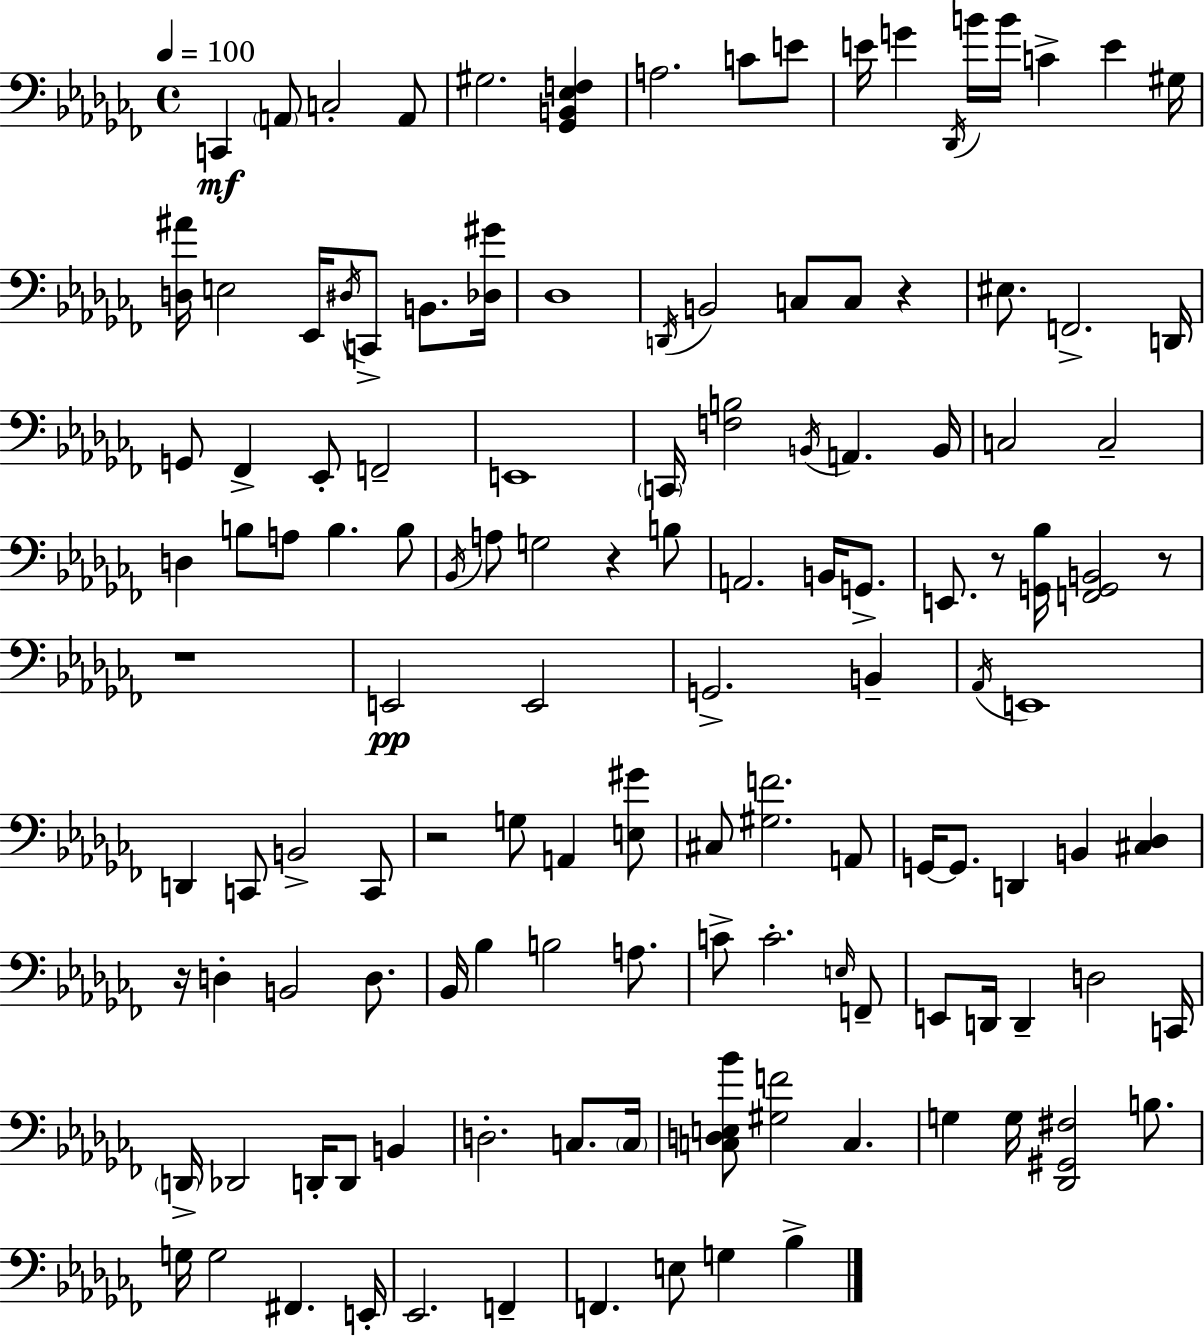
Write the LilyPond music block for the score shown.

{
  \clef bass
  \time 4/4
  \defaultTimeSignature
  \key aes \minor
  \tempo 4 = 100
  c,4\mf \parenthesize a,8 c2-. a,8 | gis2. <ges, b, ees f>4 | a2. c'8 e'8 | e'16 g'4 \acciaccatura { des,16 } b'16 b'16 c'4-> e'4 gis16 | \break <d ais'>16 e2 ees,16 \acciaccatura { dis16 } c,8-> b,8. <des gis'>16 | des1 | \acciaccatura { d,16 } b,2 c8 c8 r4 | eis8. f,2.-> d,16 | \break g,8 fes,4-> ees,8-. f,2-- | e,1 | \parenthesize c,16 <f b>2 \acciaccatura { b,16 } a,4. b,16 | c2 c2-- | \break d4 b8 a8 b4. b8 | \acciaccatura { bes,16 } a8 g2 r4 b8 | a,2. b,16 g,8.-> | e,8. r8 <g, bes>16 <f, g, b,>2 r8 | \break r1 | e,2\pp e,2 | g,2.-> b,4-- | \acciaccatura { aes,16 } e,1 | \break d,4 c,8 b,2-> c,8 | r2 g8 a,4 <e gis'>8 | cis8 <gis f'>2. a,8 | g,16~ g,8. d,4 b,4 <cis des>4 | \break r16 d4-. b,2 d8. | bes,16 bes4 b2 a8. | c'8-> c'2.-. \grace { e16 } f,8-- | e,8 d,16 d,4-- d2 c,16 | \break \parenthesize d,16-> des,2 d,16-. d,8 b,4 | d2.-. c8. \parenthesize c16 | <c d e bes'>8 <gis f'>2 c4. | g4 g16 <des, gis, fis>2 b8. | \break g16 g2 fis,4. e,16-. | ees,2. f,4-- | f,4. e8 g4 bes4-> | \bar "|."
}